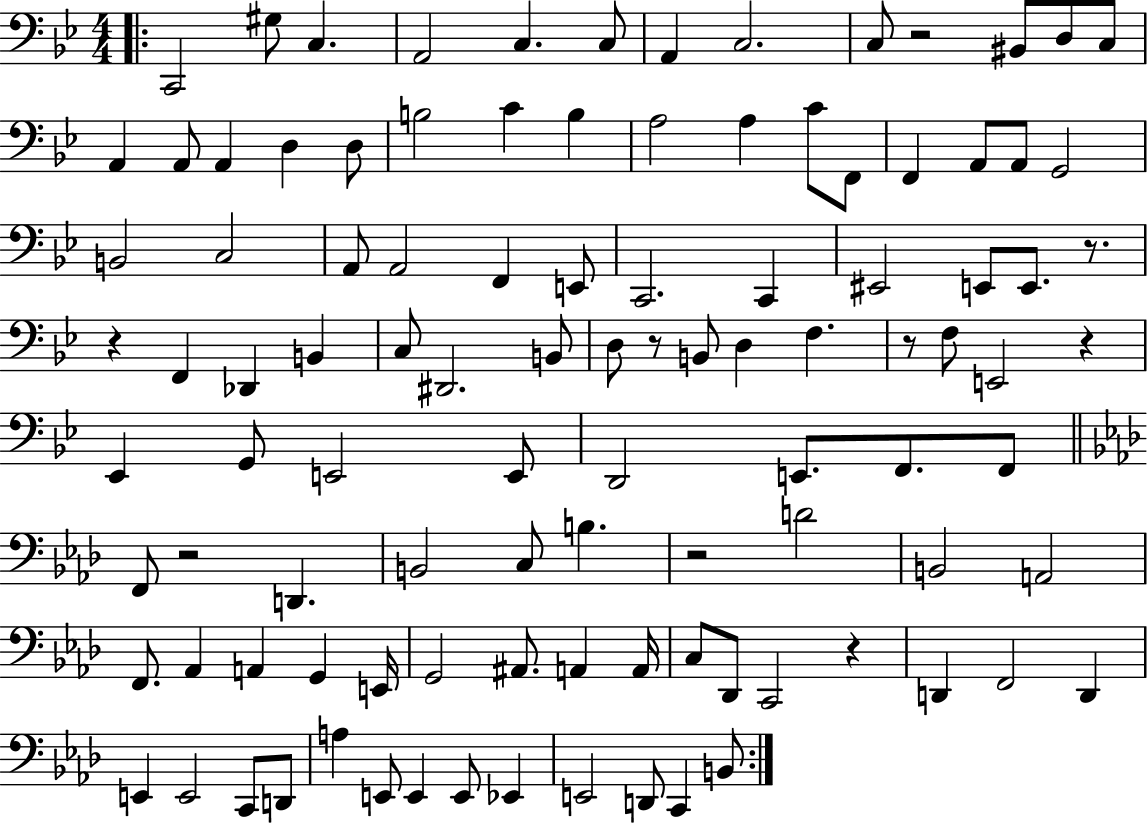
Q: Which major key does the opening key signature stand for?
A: Bb major